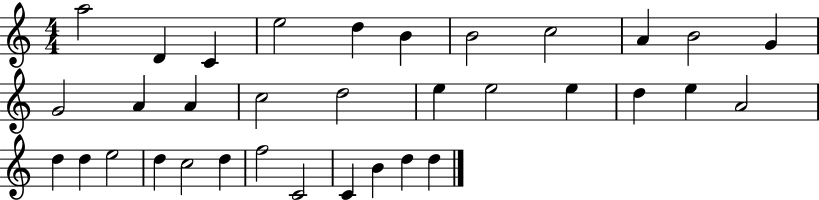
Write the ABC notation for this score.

X:1
T:
M:4/4
L:1/8
K:C
a4 D2 C2 | e4 d2 B2 | B4 c4 | A2 B4 G2 |
G4 A2 A2 | c4 d4 | e2 e4 e2 | d2 e2 A4 |
d2 d2 e4 | d2 c4 d2 | f4 C4 | C2 B2 d2 d2 |]